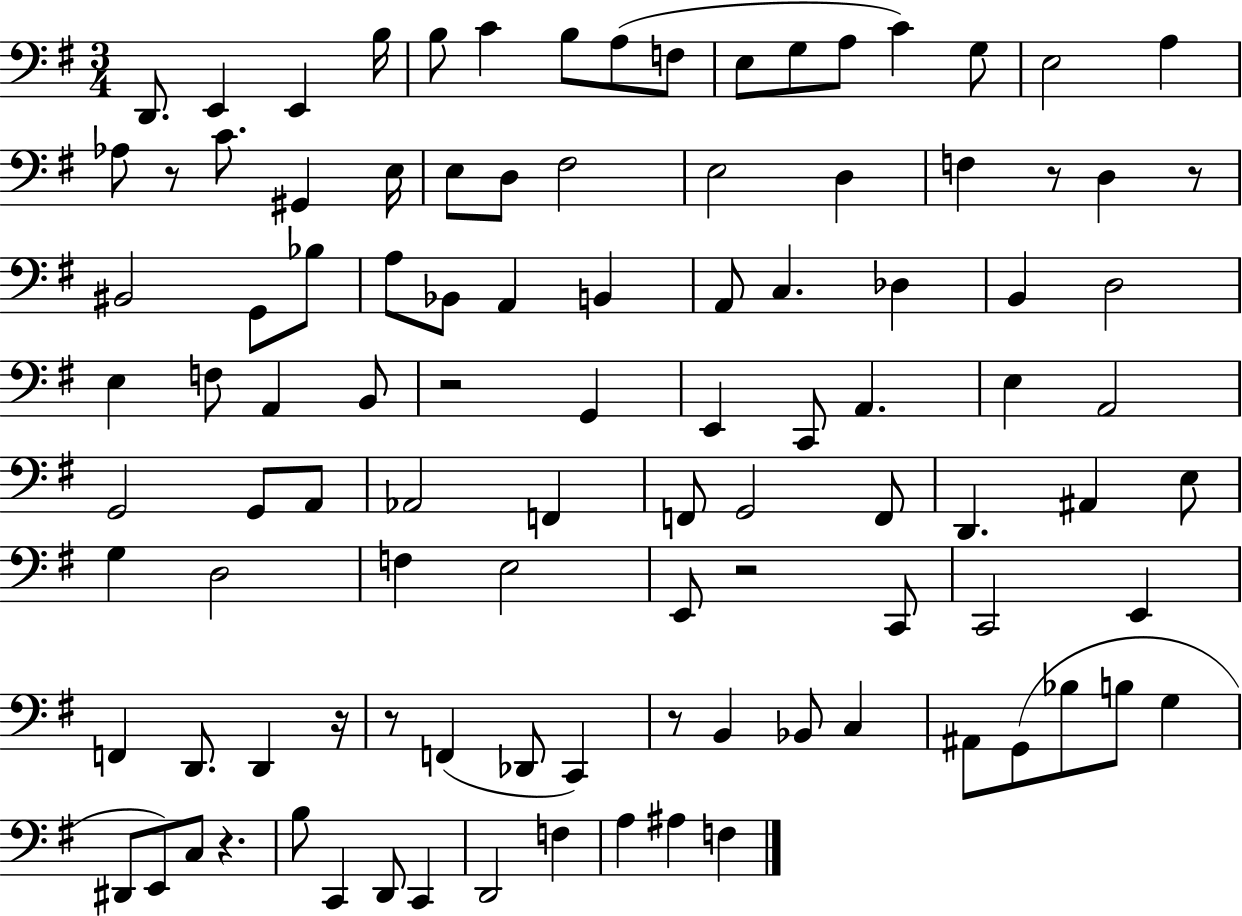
{
  \clef bass
  \numericTimeSignature
  \time 3/4
  \key g \major
  d,8. e,4 e,4 b16 | b8 c'4 b8 a8( f8 | e8 g8 a8 c'4) g8 | e2 a4 | \break aes8 r8 c'8. gis,4 e16 | e8 d8 fis2 | e2 d4 | f4 r8 d4 r8 | \break bis,2 g,8 bes8 | a8 bes,8 a,4 b,4 | a,8 c4. des4 | b,4 d2 | \break e4 f8 a,4 b,8 | r2 g,4 | e,4 c,8 a,4. | e4 a,2 | \break g,2 g,8 a,8 | aes,2 f,4 | f,8 g,2 f,8 | d,4. ais,4 e8 | \break g4 d2 | f4 e2 | e,8 r2 c,8 | c,2 e,4 | \break f,4 d,8. d,4 r16 | r8 f,4( des,8 c,4) | r8 b,4 bes,8 c4 | ais,8 g,8( bes8 b8 g4 | \break dis,8 e,8) c8 r4. | b8 c,4 d,8 c,4 | d,2 f4 | a4 ais4 f4 | \break \bar "|."
}